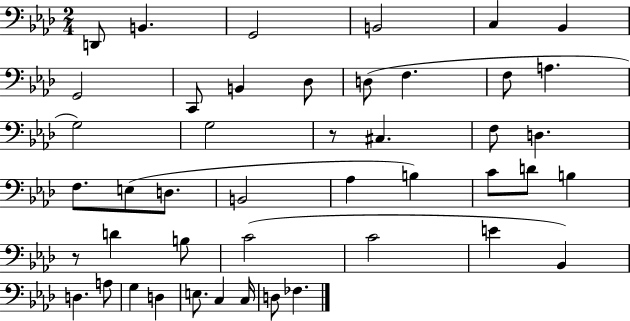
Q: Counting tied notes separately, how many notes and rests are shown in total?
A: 45